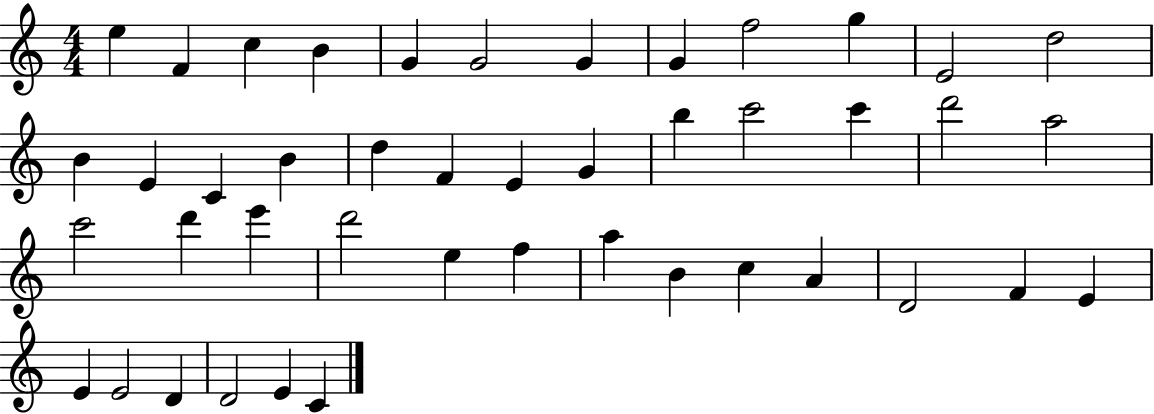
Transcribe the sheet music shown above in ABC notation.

X:1
T:
M:4/4
L:1/8
K:C
e2 F2 c2 B2 | G2 G4 G2 | G2 f4 g2 | E4 d4 |
B2 E2 C2 B2 | d2 F2 E2 G2 | b2 c'4 c'2 | d'4 a4 |
c'4 d'2 e'2 | d'4 e2 f2 | a2 B2 c2 A2 | D4 F2 E2 |
E2 E4 D2 | D4 E2 C2 |]